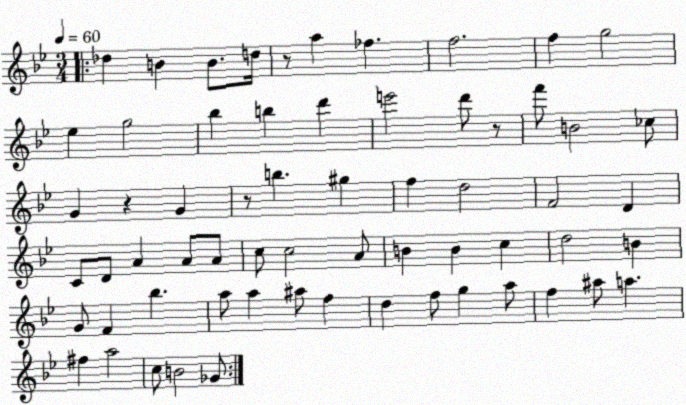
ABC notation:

X:1
T:
M:3/4
L:1/8
Q:1/4=60
K:Bb
|: _d2 =B2 =B3/2 =d/2 | z a2 _f3 | f6 | f2 g4 |
e2 g4 | b2 =b2 d'2 | =e'4 d' z | f' =B4 _c |
G2 z2 G2 | z =b3 ^g2 | f2 d4 | F4 D2 |
C D A2 A A | c c4 A | =B2 =B2 c2 | d4 =B2 |
G F2 b3 | a a2 ^a f2 | d2 f g2 a | f2 ^a =a3 |
^f2 a4 | c =B4 _G :|